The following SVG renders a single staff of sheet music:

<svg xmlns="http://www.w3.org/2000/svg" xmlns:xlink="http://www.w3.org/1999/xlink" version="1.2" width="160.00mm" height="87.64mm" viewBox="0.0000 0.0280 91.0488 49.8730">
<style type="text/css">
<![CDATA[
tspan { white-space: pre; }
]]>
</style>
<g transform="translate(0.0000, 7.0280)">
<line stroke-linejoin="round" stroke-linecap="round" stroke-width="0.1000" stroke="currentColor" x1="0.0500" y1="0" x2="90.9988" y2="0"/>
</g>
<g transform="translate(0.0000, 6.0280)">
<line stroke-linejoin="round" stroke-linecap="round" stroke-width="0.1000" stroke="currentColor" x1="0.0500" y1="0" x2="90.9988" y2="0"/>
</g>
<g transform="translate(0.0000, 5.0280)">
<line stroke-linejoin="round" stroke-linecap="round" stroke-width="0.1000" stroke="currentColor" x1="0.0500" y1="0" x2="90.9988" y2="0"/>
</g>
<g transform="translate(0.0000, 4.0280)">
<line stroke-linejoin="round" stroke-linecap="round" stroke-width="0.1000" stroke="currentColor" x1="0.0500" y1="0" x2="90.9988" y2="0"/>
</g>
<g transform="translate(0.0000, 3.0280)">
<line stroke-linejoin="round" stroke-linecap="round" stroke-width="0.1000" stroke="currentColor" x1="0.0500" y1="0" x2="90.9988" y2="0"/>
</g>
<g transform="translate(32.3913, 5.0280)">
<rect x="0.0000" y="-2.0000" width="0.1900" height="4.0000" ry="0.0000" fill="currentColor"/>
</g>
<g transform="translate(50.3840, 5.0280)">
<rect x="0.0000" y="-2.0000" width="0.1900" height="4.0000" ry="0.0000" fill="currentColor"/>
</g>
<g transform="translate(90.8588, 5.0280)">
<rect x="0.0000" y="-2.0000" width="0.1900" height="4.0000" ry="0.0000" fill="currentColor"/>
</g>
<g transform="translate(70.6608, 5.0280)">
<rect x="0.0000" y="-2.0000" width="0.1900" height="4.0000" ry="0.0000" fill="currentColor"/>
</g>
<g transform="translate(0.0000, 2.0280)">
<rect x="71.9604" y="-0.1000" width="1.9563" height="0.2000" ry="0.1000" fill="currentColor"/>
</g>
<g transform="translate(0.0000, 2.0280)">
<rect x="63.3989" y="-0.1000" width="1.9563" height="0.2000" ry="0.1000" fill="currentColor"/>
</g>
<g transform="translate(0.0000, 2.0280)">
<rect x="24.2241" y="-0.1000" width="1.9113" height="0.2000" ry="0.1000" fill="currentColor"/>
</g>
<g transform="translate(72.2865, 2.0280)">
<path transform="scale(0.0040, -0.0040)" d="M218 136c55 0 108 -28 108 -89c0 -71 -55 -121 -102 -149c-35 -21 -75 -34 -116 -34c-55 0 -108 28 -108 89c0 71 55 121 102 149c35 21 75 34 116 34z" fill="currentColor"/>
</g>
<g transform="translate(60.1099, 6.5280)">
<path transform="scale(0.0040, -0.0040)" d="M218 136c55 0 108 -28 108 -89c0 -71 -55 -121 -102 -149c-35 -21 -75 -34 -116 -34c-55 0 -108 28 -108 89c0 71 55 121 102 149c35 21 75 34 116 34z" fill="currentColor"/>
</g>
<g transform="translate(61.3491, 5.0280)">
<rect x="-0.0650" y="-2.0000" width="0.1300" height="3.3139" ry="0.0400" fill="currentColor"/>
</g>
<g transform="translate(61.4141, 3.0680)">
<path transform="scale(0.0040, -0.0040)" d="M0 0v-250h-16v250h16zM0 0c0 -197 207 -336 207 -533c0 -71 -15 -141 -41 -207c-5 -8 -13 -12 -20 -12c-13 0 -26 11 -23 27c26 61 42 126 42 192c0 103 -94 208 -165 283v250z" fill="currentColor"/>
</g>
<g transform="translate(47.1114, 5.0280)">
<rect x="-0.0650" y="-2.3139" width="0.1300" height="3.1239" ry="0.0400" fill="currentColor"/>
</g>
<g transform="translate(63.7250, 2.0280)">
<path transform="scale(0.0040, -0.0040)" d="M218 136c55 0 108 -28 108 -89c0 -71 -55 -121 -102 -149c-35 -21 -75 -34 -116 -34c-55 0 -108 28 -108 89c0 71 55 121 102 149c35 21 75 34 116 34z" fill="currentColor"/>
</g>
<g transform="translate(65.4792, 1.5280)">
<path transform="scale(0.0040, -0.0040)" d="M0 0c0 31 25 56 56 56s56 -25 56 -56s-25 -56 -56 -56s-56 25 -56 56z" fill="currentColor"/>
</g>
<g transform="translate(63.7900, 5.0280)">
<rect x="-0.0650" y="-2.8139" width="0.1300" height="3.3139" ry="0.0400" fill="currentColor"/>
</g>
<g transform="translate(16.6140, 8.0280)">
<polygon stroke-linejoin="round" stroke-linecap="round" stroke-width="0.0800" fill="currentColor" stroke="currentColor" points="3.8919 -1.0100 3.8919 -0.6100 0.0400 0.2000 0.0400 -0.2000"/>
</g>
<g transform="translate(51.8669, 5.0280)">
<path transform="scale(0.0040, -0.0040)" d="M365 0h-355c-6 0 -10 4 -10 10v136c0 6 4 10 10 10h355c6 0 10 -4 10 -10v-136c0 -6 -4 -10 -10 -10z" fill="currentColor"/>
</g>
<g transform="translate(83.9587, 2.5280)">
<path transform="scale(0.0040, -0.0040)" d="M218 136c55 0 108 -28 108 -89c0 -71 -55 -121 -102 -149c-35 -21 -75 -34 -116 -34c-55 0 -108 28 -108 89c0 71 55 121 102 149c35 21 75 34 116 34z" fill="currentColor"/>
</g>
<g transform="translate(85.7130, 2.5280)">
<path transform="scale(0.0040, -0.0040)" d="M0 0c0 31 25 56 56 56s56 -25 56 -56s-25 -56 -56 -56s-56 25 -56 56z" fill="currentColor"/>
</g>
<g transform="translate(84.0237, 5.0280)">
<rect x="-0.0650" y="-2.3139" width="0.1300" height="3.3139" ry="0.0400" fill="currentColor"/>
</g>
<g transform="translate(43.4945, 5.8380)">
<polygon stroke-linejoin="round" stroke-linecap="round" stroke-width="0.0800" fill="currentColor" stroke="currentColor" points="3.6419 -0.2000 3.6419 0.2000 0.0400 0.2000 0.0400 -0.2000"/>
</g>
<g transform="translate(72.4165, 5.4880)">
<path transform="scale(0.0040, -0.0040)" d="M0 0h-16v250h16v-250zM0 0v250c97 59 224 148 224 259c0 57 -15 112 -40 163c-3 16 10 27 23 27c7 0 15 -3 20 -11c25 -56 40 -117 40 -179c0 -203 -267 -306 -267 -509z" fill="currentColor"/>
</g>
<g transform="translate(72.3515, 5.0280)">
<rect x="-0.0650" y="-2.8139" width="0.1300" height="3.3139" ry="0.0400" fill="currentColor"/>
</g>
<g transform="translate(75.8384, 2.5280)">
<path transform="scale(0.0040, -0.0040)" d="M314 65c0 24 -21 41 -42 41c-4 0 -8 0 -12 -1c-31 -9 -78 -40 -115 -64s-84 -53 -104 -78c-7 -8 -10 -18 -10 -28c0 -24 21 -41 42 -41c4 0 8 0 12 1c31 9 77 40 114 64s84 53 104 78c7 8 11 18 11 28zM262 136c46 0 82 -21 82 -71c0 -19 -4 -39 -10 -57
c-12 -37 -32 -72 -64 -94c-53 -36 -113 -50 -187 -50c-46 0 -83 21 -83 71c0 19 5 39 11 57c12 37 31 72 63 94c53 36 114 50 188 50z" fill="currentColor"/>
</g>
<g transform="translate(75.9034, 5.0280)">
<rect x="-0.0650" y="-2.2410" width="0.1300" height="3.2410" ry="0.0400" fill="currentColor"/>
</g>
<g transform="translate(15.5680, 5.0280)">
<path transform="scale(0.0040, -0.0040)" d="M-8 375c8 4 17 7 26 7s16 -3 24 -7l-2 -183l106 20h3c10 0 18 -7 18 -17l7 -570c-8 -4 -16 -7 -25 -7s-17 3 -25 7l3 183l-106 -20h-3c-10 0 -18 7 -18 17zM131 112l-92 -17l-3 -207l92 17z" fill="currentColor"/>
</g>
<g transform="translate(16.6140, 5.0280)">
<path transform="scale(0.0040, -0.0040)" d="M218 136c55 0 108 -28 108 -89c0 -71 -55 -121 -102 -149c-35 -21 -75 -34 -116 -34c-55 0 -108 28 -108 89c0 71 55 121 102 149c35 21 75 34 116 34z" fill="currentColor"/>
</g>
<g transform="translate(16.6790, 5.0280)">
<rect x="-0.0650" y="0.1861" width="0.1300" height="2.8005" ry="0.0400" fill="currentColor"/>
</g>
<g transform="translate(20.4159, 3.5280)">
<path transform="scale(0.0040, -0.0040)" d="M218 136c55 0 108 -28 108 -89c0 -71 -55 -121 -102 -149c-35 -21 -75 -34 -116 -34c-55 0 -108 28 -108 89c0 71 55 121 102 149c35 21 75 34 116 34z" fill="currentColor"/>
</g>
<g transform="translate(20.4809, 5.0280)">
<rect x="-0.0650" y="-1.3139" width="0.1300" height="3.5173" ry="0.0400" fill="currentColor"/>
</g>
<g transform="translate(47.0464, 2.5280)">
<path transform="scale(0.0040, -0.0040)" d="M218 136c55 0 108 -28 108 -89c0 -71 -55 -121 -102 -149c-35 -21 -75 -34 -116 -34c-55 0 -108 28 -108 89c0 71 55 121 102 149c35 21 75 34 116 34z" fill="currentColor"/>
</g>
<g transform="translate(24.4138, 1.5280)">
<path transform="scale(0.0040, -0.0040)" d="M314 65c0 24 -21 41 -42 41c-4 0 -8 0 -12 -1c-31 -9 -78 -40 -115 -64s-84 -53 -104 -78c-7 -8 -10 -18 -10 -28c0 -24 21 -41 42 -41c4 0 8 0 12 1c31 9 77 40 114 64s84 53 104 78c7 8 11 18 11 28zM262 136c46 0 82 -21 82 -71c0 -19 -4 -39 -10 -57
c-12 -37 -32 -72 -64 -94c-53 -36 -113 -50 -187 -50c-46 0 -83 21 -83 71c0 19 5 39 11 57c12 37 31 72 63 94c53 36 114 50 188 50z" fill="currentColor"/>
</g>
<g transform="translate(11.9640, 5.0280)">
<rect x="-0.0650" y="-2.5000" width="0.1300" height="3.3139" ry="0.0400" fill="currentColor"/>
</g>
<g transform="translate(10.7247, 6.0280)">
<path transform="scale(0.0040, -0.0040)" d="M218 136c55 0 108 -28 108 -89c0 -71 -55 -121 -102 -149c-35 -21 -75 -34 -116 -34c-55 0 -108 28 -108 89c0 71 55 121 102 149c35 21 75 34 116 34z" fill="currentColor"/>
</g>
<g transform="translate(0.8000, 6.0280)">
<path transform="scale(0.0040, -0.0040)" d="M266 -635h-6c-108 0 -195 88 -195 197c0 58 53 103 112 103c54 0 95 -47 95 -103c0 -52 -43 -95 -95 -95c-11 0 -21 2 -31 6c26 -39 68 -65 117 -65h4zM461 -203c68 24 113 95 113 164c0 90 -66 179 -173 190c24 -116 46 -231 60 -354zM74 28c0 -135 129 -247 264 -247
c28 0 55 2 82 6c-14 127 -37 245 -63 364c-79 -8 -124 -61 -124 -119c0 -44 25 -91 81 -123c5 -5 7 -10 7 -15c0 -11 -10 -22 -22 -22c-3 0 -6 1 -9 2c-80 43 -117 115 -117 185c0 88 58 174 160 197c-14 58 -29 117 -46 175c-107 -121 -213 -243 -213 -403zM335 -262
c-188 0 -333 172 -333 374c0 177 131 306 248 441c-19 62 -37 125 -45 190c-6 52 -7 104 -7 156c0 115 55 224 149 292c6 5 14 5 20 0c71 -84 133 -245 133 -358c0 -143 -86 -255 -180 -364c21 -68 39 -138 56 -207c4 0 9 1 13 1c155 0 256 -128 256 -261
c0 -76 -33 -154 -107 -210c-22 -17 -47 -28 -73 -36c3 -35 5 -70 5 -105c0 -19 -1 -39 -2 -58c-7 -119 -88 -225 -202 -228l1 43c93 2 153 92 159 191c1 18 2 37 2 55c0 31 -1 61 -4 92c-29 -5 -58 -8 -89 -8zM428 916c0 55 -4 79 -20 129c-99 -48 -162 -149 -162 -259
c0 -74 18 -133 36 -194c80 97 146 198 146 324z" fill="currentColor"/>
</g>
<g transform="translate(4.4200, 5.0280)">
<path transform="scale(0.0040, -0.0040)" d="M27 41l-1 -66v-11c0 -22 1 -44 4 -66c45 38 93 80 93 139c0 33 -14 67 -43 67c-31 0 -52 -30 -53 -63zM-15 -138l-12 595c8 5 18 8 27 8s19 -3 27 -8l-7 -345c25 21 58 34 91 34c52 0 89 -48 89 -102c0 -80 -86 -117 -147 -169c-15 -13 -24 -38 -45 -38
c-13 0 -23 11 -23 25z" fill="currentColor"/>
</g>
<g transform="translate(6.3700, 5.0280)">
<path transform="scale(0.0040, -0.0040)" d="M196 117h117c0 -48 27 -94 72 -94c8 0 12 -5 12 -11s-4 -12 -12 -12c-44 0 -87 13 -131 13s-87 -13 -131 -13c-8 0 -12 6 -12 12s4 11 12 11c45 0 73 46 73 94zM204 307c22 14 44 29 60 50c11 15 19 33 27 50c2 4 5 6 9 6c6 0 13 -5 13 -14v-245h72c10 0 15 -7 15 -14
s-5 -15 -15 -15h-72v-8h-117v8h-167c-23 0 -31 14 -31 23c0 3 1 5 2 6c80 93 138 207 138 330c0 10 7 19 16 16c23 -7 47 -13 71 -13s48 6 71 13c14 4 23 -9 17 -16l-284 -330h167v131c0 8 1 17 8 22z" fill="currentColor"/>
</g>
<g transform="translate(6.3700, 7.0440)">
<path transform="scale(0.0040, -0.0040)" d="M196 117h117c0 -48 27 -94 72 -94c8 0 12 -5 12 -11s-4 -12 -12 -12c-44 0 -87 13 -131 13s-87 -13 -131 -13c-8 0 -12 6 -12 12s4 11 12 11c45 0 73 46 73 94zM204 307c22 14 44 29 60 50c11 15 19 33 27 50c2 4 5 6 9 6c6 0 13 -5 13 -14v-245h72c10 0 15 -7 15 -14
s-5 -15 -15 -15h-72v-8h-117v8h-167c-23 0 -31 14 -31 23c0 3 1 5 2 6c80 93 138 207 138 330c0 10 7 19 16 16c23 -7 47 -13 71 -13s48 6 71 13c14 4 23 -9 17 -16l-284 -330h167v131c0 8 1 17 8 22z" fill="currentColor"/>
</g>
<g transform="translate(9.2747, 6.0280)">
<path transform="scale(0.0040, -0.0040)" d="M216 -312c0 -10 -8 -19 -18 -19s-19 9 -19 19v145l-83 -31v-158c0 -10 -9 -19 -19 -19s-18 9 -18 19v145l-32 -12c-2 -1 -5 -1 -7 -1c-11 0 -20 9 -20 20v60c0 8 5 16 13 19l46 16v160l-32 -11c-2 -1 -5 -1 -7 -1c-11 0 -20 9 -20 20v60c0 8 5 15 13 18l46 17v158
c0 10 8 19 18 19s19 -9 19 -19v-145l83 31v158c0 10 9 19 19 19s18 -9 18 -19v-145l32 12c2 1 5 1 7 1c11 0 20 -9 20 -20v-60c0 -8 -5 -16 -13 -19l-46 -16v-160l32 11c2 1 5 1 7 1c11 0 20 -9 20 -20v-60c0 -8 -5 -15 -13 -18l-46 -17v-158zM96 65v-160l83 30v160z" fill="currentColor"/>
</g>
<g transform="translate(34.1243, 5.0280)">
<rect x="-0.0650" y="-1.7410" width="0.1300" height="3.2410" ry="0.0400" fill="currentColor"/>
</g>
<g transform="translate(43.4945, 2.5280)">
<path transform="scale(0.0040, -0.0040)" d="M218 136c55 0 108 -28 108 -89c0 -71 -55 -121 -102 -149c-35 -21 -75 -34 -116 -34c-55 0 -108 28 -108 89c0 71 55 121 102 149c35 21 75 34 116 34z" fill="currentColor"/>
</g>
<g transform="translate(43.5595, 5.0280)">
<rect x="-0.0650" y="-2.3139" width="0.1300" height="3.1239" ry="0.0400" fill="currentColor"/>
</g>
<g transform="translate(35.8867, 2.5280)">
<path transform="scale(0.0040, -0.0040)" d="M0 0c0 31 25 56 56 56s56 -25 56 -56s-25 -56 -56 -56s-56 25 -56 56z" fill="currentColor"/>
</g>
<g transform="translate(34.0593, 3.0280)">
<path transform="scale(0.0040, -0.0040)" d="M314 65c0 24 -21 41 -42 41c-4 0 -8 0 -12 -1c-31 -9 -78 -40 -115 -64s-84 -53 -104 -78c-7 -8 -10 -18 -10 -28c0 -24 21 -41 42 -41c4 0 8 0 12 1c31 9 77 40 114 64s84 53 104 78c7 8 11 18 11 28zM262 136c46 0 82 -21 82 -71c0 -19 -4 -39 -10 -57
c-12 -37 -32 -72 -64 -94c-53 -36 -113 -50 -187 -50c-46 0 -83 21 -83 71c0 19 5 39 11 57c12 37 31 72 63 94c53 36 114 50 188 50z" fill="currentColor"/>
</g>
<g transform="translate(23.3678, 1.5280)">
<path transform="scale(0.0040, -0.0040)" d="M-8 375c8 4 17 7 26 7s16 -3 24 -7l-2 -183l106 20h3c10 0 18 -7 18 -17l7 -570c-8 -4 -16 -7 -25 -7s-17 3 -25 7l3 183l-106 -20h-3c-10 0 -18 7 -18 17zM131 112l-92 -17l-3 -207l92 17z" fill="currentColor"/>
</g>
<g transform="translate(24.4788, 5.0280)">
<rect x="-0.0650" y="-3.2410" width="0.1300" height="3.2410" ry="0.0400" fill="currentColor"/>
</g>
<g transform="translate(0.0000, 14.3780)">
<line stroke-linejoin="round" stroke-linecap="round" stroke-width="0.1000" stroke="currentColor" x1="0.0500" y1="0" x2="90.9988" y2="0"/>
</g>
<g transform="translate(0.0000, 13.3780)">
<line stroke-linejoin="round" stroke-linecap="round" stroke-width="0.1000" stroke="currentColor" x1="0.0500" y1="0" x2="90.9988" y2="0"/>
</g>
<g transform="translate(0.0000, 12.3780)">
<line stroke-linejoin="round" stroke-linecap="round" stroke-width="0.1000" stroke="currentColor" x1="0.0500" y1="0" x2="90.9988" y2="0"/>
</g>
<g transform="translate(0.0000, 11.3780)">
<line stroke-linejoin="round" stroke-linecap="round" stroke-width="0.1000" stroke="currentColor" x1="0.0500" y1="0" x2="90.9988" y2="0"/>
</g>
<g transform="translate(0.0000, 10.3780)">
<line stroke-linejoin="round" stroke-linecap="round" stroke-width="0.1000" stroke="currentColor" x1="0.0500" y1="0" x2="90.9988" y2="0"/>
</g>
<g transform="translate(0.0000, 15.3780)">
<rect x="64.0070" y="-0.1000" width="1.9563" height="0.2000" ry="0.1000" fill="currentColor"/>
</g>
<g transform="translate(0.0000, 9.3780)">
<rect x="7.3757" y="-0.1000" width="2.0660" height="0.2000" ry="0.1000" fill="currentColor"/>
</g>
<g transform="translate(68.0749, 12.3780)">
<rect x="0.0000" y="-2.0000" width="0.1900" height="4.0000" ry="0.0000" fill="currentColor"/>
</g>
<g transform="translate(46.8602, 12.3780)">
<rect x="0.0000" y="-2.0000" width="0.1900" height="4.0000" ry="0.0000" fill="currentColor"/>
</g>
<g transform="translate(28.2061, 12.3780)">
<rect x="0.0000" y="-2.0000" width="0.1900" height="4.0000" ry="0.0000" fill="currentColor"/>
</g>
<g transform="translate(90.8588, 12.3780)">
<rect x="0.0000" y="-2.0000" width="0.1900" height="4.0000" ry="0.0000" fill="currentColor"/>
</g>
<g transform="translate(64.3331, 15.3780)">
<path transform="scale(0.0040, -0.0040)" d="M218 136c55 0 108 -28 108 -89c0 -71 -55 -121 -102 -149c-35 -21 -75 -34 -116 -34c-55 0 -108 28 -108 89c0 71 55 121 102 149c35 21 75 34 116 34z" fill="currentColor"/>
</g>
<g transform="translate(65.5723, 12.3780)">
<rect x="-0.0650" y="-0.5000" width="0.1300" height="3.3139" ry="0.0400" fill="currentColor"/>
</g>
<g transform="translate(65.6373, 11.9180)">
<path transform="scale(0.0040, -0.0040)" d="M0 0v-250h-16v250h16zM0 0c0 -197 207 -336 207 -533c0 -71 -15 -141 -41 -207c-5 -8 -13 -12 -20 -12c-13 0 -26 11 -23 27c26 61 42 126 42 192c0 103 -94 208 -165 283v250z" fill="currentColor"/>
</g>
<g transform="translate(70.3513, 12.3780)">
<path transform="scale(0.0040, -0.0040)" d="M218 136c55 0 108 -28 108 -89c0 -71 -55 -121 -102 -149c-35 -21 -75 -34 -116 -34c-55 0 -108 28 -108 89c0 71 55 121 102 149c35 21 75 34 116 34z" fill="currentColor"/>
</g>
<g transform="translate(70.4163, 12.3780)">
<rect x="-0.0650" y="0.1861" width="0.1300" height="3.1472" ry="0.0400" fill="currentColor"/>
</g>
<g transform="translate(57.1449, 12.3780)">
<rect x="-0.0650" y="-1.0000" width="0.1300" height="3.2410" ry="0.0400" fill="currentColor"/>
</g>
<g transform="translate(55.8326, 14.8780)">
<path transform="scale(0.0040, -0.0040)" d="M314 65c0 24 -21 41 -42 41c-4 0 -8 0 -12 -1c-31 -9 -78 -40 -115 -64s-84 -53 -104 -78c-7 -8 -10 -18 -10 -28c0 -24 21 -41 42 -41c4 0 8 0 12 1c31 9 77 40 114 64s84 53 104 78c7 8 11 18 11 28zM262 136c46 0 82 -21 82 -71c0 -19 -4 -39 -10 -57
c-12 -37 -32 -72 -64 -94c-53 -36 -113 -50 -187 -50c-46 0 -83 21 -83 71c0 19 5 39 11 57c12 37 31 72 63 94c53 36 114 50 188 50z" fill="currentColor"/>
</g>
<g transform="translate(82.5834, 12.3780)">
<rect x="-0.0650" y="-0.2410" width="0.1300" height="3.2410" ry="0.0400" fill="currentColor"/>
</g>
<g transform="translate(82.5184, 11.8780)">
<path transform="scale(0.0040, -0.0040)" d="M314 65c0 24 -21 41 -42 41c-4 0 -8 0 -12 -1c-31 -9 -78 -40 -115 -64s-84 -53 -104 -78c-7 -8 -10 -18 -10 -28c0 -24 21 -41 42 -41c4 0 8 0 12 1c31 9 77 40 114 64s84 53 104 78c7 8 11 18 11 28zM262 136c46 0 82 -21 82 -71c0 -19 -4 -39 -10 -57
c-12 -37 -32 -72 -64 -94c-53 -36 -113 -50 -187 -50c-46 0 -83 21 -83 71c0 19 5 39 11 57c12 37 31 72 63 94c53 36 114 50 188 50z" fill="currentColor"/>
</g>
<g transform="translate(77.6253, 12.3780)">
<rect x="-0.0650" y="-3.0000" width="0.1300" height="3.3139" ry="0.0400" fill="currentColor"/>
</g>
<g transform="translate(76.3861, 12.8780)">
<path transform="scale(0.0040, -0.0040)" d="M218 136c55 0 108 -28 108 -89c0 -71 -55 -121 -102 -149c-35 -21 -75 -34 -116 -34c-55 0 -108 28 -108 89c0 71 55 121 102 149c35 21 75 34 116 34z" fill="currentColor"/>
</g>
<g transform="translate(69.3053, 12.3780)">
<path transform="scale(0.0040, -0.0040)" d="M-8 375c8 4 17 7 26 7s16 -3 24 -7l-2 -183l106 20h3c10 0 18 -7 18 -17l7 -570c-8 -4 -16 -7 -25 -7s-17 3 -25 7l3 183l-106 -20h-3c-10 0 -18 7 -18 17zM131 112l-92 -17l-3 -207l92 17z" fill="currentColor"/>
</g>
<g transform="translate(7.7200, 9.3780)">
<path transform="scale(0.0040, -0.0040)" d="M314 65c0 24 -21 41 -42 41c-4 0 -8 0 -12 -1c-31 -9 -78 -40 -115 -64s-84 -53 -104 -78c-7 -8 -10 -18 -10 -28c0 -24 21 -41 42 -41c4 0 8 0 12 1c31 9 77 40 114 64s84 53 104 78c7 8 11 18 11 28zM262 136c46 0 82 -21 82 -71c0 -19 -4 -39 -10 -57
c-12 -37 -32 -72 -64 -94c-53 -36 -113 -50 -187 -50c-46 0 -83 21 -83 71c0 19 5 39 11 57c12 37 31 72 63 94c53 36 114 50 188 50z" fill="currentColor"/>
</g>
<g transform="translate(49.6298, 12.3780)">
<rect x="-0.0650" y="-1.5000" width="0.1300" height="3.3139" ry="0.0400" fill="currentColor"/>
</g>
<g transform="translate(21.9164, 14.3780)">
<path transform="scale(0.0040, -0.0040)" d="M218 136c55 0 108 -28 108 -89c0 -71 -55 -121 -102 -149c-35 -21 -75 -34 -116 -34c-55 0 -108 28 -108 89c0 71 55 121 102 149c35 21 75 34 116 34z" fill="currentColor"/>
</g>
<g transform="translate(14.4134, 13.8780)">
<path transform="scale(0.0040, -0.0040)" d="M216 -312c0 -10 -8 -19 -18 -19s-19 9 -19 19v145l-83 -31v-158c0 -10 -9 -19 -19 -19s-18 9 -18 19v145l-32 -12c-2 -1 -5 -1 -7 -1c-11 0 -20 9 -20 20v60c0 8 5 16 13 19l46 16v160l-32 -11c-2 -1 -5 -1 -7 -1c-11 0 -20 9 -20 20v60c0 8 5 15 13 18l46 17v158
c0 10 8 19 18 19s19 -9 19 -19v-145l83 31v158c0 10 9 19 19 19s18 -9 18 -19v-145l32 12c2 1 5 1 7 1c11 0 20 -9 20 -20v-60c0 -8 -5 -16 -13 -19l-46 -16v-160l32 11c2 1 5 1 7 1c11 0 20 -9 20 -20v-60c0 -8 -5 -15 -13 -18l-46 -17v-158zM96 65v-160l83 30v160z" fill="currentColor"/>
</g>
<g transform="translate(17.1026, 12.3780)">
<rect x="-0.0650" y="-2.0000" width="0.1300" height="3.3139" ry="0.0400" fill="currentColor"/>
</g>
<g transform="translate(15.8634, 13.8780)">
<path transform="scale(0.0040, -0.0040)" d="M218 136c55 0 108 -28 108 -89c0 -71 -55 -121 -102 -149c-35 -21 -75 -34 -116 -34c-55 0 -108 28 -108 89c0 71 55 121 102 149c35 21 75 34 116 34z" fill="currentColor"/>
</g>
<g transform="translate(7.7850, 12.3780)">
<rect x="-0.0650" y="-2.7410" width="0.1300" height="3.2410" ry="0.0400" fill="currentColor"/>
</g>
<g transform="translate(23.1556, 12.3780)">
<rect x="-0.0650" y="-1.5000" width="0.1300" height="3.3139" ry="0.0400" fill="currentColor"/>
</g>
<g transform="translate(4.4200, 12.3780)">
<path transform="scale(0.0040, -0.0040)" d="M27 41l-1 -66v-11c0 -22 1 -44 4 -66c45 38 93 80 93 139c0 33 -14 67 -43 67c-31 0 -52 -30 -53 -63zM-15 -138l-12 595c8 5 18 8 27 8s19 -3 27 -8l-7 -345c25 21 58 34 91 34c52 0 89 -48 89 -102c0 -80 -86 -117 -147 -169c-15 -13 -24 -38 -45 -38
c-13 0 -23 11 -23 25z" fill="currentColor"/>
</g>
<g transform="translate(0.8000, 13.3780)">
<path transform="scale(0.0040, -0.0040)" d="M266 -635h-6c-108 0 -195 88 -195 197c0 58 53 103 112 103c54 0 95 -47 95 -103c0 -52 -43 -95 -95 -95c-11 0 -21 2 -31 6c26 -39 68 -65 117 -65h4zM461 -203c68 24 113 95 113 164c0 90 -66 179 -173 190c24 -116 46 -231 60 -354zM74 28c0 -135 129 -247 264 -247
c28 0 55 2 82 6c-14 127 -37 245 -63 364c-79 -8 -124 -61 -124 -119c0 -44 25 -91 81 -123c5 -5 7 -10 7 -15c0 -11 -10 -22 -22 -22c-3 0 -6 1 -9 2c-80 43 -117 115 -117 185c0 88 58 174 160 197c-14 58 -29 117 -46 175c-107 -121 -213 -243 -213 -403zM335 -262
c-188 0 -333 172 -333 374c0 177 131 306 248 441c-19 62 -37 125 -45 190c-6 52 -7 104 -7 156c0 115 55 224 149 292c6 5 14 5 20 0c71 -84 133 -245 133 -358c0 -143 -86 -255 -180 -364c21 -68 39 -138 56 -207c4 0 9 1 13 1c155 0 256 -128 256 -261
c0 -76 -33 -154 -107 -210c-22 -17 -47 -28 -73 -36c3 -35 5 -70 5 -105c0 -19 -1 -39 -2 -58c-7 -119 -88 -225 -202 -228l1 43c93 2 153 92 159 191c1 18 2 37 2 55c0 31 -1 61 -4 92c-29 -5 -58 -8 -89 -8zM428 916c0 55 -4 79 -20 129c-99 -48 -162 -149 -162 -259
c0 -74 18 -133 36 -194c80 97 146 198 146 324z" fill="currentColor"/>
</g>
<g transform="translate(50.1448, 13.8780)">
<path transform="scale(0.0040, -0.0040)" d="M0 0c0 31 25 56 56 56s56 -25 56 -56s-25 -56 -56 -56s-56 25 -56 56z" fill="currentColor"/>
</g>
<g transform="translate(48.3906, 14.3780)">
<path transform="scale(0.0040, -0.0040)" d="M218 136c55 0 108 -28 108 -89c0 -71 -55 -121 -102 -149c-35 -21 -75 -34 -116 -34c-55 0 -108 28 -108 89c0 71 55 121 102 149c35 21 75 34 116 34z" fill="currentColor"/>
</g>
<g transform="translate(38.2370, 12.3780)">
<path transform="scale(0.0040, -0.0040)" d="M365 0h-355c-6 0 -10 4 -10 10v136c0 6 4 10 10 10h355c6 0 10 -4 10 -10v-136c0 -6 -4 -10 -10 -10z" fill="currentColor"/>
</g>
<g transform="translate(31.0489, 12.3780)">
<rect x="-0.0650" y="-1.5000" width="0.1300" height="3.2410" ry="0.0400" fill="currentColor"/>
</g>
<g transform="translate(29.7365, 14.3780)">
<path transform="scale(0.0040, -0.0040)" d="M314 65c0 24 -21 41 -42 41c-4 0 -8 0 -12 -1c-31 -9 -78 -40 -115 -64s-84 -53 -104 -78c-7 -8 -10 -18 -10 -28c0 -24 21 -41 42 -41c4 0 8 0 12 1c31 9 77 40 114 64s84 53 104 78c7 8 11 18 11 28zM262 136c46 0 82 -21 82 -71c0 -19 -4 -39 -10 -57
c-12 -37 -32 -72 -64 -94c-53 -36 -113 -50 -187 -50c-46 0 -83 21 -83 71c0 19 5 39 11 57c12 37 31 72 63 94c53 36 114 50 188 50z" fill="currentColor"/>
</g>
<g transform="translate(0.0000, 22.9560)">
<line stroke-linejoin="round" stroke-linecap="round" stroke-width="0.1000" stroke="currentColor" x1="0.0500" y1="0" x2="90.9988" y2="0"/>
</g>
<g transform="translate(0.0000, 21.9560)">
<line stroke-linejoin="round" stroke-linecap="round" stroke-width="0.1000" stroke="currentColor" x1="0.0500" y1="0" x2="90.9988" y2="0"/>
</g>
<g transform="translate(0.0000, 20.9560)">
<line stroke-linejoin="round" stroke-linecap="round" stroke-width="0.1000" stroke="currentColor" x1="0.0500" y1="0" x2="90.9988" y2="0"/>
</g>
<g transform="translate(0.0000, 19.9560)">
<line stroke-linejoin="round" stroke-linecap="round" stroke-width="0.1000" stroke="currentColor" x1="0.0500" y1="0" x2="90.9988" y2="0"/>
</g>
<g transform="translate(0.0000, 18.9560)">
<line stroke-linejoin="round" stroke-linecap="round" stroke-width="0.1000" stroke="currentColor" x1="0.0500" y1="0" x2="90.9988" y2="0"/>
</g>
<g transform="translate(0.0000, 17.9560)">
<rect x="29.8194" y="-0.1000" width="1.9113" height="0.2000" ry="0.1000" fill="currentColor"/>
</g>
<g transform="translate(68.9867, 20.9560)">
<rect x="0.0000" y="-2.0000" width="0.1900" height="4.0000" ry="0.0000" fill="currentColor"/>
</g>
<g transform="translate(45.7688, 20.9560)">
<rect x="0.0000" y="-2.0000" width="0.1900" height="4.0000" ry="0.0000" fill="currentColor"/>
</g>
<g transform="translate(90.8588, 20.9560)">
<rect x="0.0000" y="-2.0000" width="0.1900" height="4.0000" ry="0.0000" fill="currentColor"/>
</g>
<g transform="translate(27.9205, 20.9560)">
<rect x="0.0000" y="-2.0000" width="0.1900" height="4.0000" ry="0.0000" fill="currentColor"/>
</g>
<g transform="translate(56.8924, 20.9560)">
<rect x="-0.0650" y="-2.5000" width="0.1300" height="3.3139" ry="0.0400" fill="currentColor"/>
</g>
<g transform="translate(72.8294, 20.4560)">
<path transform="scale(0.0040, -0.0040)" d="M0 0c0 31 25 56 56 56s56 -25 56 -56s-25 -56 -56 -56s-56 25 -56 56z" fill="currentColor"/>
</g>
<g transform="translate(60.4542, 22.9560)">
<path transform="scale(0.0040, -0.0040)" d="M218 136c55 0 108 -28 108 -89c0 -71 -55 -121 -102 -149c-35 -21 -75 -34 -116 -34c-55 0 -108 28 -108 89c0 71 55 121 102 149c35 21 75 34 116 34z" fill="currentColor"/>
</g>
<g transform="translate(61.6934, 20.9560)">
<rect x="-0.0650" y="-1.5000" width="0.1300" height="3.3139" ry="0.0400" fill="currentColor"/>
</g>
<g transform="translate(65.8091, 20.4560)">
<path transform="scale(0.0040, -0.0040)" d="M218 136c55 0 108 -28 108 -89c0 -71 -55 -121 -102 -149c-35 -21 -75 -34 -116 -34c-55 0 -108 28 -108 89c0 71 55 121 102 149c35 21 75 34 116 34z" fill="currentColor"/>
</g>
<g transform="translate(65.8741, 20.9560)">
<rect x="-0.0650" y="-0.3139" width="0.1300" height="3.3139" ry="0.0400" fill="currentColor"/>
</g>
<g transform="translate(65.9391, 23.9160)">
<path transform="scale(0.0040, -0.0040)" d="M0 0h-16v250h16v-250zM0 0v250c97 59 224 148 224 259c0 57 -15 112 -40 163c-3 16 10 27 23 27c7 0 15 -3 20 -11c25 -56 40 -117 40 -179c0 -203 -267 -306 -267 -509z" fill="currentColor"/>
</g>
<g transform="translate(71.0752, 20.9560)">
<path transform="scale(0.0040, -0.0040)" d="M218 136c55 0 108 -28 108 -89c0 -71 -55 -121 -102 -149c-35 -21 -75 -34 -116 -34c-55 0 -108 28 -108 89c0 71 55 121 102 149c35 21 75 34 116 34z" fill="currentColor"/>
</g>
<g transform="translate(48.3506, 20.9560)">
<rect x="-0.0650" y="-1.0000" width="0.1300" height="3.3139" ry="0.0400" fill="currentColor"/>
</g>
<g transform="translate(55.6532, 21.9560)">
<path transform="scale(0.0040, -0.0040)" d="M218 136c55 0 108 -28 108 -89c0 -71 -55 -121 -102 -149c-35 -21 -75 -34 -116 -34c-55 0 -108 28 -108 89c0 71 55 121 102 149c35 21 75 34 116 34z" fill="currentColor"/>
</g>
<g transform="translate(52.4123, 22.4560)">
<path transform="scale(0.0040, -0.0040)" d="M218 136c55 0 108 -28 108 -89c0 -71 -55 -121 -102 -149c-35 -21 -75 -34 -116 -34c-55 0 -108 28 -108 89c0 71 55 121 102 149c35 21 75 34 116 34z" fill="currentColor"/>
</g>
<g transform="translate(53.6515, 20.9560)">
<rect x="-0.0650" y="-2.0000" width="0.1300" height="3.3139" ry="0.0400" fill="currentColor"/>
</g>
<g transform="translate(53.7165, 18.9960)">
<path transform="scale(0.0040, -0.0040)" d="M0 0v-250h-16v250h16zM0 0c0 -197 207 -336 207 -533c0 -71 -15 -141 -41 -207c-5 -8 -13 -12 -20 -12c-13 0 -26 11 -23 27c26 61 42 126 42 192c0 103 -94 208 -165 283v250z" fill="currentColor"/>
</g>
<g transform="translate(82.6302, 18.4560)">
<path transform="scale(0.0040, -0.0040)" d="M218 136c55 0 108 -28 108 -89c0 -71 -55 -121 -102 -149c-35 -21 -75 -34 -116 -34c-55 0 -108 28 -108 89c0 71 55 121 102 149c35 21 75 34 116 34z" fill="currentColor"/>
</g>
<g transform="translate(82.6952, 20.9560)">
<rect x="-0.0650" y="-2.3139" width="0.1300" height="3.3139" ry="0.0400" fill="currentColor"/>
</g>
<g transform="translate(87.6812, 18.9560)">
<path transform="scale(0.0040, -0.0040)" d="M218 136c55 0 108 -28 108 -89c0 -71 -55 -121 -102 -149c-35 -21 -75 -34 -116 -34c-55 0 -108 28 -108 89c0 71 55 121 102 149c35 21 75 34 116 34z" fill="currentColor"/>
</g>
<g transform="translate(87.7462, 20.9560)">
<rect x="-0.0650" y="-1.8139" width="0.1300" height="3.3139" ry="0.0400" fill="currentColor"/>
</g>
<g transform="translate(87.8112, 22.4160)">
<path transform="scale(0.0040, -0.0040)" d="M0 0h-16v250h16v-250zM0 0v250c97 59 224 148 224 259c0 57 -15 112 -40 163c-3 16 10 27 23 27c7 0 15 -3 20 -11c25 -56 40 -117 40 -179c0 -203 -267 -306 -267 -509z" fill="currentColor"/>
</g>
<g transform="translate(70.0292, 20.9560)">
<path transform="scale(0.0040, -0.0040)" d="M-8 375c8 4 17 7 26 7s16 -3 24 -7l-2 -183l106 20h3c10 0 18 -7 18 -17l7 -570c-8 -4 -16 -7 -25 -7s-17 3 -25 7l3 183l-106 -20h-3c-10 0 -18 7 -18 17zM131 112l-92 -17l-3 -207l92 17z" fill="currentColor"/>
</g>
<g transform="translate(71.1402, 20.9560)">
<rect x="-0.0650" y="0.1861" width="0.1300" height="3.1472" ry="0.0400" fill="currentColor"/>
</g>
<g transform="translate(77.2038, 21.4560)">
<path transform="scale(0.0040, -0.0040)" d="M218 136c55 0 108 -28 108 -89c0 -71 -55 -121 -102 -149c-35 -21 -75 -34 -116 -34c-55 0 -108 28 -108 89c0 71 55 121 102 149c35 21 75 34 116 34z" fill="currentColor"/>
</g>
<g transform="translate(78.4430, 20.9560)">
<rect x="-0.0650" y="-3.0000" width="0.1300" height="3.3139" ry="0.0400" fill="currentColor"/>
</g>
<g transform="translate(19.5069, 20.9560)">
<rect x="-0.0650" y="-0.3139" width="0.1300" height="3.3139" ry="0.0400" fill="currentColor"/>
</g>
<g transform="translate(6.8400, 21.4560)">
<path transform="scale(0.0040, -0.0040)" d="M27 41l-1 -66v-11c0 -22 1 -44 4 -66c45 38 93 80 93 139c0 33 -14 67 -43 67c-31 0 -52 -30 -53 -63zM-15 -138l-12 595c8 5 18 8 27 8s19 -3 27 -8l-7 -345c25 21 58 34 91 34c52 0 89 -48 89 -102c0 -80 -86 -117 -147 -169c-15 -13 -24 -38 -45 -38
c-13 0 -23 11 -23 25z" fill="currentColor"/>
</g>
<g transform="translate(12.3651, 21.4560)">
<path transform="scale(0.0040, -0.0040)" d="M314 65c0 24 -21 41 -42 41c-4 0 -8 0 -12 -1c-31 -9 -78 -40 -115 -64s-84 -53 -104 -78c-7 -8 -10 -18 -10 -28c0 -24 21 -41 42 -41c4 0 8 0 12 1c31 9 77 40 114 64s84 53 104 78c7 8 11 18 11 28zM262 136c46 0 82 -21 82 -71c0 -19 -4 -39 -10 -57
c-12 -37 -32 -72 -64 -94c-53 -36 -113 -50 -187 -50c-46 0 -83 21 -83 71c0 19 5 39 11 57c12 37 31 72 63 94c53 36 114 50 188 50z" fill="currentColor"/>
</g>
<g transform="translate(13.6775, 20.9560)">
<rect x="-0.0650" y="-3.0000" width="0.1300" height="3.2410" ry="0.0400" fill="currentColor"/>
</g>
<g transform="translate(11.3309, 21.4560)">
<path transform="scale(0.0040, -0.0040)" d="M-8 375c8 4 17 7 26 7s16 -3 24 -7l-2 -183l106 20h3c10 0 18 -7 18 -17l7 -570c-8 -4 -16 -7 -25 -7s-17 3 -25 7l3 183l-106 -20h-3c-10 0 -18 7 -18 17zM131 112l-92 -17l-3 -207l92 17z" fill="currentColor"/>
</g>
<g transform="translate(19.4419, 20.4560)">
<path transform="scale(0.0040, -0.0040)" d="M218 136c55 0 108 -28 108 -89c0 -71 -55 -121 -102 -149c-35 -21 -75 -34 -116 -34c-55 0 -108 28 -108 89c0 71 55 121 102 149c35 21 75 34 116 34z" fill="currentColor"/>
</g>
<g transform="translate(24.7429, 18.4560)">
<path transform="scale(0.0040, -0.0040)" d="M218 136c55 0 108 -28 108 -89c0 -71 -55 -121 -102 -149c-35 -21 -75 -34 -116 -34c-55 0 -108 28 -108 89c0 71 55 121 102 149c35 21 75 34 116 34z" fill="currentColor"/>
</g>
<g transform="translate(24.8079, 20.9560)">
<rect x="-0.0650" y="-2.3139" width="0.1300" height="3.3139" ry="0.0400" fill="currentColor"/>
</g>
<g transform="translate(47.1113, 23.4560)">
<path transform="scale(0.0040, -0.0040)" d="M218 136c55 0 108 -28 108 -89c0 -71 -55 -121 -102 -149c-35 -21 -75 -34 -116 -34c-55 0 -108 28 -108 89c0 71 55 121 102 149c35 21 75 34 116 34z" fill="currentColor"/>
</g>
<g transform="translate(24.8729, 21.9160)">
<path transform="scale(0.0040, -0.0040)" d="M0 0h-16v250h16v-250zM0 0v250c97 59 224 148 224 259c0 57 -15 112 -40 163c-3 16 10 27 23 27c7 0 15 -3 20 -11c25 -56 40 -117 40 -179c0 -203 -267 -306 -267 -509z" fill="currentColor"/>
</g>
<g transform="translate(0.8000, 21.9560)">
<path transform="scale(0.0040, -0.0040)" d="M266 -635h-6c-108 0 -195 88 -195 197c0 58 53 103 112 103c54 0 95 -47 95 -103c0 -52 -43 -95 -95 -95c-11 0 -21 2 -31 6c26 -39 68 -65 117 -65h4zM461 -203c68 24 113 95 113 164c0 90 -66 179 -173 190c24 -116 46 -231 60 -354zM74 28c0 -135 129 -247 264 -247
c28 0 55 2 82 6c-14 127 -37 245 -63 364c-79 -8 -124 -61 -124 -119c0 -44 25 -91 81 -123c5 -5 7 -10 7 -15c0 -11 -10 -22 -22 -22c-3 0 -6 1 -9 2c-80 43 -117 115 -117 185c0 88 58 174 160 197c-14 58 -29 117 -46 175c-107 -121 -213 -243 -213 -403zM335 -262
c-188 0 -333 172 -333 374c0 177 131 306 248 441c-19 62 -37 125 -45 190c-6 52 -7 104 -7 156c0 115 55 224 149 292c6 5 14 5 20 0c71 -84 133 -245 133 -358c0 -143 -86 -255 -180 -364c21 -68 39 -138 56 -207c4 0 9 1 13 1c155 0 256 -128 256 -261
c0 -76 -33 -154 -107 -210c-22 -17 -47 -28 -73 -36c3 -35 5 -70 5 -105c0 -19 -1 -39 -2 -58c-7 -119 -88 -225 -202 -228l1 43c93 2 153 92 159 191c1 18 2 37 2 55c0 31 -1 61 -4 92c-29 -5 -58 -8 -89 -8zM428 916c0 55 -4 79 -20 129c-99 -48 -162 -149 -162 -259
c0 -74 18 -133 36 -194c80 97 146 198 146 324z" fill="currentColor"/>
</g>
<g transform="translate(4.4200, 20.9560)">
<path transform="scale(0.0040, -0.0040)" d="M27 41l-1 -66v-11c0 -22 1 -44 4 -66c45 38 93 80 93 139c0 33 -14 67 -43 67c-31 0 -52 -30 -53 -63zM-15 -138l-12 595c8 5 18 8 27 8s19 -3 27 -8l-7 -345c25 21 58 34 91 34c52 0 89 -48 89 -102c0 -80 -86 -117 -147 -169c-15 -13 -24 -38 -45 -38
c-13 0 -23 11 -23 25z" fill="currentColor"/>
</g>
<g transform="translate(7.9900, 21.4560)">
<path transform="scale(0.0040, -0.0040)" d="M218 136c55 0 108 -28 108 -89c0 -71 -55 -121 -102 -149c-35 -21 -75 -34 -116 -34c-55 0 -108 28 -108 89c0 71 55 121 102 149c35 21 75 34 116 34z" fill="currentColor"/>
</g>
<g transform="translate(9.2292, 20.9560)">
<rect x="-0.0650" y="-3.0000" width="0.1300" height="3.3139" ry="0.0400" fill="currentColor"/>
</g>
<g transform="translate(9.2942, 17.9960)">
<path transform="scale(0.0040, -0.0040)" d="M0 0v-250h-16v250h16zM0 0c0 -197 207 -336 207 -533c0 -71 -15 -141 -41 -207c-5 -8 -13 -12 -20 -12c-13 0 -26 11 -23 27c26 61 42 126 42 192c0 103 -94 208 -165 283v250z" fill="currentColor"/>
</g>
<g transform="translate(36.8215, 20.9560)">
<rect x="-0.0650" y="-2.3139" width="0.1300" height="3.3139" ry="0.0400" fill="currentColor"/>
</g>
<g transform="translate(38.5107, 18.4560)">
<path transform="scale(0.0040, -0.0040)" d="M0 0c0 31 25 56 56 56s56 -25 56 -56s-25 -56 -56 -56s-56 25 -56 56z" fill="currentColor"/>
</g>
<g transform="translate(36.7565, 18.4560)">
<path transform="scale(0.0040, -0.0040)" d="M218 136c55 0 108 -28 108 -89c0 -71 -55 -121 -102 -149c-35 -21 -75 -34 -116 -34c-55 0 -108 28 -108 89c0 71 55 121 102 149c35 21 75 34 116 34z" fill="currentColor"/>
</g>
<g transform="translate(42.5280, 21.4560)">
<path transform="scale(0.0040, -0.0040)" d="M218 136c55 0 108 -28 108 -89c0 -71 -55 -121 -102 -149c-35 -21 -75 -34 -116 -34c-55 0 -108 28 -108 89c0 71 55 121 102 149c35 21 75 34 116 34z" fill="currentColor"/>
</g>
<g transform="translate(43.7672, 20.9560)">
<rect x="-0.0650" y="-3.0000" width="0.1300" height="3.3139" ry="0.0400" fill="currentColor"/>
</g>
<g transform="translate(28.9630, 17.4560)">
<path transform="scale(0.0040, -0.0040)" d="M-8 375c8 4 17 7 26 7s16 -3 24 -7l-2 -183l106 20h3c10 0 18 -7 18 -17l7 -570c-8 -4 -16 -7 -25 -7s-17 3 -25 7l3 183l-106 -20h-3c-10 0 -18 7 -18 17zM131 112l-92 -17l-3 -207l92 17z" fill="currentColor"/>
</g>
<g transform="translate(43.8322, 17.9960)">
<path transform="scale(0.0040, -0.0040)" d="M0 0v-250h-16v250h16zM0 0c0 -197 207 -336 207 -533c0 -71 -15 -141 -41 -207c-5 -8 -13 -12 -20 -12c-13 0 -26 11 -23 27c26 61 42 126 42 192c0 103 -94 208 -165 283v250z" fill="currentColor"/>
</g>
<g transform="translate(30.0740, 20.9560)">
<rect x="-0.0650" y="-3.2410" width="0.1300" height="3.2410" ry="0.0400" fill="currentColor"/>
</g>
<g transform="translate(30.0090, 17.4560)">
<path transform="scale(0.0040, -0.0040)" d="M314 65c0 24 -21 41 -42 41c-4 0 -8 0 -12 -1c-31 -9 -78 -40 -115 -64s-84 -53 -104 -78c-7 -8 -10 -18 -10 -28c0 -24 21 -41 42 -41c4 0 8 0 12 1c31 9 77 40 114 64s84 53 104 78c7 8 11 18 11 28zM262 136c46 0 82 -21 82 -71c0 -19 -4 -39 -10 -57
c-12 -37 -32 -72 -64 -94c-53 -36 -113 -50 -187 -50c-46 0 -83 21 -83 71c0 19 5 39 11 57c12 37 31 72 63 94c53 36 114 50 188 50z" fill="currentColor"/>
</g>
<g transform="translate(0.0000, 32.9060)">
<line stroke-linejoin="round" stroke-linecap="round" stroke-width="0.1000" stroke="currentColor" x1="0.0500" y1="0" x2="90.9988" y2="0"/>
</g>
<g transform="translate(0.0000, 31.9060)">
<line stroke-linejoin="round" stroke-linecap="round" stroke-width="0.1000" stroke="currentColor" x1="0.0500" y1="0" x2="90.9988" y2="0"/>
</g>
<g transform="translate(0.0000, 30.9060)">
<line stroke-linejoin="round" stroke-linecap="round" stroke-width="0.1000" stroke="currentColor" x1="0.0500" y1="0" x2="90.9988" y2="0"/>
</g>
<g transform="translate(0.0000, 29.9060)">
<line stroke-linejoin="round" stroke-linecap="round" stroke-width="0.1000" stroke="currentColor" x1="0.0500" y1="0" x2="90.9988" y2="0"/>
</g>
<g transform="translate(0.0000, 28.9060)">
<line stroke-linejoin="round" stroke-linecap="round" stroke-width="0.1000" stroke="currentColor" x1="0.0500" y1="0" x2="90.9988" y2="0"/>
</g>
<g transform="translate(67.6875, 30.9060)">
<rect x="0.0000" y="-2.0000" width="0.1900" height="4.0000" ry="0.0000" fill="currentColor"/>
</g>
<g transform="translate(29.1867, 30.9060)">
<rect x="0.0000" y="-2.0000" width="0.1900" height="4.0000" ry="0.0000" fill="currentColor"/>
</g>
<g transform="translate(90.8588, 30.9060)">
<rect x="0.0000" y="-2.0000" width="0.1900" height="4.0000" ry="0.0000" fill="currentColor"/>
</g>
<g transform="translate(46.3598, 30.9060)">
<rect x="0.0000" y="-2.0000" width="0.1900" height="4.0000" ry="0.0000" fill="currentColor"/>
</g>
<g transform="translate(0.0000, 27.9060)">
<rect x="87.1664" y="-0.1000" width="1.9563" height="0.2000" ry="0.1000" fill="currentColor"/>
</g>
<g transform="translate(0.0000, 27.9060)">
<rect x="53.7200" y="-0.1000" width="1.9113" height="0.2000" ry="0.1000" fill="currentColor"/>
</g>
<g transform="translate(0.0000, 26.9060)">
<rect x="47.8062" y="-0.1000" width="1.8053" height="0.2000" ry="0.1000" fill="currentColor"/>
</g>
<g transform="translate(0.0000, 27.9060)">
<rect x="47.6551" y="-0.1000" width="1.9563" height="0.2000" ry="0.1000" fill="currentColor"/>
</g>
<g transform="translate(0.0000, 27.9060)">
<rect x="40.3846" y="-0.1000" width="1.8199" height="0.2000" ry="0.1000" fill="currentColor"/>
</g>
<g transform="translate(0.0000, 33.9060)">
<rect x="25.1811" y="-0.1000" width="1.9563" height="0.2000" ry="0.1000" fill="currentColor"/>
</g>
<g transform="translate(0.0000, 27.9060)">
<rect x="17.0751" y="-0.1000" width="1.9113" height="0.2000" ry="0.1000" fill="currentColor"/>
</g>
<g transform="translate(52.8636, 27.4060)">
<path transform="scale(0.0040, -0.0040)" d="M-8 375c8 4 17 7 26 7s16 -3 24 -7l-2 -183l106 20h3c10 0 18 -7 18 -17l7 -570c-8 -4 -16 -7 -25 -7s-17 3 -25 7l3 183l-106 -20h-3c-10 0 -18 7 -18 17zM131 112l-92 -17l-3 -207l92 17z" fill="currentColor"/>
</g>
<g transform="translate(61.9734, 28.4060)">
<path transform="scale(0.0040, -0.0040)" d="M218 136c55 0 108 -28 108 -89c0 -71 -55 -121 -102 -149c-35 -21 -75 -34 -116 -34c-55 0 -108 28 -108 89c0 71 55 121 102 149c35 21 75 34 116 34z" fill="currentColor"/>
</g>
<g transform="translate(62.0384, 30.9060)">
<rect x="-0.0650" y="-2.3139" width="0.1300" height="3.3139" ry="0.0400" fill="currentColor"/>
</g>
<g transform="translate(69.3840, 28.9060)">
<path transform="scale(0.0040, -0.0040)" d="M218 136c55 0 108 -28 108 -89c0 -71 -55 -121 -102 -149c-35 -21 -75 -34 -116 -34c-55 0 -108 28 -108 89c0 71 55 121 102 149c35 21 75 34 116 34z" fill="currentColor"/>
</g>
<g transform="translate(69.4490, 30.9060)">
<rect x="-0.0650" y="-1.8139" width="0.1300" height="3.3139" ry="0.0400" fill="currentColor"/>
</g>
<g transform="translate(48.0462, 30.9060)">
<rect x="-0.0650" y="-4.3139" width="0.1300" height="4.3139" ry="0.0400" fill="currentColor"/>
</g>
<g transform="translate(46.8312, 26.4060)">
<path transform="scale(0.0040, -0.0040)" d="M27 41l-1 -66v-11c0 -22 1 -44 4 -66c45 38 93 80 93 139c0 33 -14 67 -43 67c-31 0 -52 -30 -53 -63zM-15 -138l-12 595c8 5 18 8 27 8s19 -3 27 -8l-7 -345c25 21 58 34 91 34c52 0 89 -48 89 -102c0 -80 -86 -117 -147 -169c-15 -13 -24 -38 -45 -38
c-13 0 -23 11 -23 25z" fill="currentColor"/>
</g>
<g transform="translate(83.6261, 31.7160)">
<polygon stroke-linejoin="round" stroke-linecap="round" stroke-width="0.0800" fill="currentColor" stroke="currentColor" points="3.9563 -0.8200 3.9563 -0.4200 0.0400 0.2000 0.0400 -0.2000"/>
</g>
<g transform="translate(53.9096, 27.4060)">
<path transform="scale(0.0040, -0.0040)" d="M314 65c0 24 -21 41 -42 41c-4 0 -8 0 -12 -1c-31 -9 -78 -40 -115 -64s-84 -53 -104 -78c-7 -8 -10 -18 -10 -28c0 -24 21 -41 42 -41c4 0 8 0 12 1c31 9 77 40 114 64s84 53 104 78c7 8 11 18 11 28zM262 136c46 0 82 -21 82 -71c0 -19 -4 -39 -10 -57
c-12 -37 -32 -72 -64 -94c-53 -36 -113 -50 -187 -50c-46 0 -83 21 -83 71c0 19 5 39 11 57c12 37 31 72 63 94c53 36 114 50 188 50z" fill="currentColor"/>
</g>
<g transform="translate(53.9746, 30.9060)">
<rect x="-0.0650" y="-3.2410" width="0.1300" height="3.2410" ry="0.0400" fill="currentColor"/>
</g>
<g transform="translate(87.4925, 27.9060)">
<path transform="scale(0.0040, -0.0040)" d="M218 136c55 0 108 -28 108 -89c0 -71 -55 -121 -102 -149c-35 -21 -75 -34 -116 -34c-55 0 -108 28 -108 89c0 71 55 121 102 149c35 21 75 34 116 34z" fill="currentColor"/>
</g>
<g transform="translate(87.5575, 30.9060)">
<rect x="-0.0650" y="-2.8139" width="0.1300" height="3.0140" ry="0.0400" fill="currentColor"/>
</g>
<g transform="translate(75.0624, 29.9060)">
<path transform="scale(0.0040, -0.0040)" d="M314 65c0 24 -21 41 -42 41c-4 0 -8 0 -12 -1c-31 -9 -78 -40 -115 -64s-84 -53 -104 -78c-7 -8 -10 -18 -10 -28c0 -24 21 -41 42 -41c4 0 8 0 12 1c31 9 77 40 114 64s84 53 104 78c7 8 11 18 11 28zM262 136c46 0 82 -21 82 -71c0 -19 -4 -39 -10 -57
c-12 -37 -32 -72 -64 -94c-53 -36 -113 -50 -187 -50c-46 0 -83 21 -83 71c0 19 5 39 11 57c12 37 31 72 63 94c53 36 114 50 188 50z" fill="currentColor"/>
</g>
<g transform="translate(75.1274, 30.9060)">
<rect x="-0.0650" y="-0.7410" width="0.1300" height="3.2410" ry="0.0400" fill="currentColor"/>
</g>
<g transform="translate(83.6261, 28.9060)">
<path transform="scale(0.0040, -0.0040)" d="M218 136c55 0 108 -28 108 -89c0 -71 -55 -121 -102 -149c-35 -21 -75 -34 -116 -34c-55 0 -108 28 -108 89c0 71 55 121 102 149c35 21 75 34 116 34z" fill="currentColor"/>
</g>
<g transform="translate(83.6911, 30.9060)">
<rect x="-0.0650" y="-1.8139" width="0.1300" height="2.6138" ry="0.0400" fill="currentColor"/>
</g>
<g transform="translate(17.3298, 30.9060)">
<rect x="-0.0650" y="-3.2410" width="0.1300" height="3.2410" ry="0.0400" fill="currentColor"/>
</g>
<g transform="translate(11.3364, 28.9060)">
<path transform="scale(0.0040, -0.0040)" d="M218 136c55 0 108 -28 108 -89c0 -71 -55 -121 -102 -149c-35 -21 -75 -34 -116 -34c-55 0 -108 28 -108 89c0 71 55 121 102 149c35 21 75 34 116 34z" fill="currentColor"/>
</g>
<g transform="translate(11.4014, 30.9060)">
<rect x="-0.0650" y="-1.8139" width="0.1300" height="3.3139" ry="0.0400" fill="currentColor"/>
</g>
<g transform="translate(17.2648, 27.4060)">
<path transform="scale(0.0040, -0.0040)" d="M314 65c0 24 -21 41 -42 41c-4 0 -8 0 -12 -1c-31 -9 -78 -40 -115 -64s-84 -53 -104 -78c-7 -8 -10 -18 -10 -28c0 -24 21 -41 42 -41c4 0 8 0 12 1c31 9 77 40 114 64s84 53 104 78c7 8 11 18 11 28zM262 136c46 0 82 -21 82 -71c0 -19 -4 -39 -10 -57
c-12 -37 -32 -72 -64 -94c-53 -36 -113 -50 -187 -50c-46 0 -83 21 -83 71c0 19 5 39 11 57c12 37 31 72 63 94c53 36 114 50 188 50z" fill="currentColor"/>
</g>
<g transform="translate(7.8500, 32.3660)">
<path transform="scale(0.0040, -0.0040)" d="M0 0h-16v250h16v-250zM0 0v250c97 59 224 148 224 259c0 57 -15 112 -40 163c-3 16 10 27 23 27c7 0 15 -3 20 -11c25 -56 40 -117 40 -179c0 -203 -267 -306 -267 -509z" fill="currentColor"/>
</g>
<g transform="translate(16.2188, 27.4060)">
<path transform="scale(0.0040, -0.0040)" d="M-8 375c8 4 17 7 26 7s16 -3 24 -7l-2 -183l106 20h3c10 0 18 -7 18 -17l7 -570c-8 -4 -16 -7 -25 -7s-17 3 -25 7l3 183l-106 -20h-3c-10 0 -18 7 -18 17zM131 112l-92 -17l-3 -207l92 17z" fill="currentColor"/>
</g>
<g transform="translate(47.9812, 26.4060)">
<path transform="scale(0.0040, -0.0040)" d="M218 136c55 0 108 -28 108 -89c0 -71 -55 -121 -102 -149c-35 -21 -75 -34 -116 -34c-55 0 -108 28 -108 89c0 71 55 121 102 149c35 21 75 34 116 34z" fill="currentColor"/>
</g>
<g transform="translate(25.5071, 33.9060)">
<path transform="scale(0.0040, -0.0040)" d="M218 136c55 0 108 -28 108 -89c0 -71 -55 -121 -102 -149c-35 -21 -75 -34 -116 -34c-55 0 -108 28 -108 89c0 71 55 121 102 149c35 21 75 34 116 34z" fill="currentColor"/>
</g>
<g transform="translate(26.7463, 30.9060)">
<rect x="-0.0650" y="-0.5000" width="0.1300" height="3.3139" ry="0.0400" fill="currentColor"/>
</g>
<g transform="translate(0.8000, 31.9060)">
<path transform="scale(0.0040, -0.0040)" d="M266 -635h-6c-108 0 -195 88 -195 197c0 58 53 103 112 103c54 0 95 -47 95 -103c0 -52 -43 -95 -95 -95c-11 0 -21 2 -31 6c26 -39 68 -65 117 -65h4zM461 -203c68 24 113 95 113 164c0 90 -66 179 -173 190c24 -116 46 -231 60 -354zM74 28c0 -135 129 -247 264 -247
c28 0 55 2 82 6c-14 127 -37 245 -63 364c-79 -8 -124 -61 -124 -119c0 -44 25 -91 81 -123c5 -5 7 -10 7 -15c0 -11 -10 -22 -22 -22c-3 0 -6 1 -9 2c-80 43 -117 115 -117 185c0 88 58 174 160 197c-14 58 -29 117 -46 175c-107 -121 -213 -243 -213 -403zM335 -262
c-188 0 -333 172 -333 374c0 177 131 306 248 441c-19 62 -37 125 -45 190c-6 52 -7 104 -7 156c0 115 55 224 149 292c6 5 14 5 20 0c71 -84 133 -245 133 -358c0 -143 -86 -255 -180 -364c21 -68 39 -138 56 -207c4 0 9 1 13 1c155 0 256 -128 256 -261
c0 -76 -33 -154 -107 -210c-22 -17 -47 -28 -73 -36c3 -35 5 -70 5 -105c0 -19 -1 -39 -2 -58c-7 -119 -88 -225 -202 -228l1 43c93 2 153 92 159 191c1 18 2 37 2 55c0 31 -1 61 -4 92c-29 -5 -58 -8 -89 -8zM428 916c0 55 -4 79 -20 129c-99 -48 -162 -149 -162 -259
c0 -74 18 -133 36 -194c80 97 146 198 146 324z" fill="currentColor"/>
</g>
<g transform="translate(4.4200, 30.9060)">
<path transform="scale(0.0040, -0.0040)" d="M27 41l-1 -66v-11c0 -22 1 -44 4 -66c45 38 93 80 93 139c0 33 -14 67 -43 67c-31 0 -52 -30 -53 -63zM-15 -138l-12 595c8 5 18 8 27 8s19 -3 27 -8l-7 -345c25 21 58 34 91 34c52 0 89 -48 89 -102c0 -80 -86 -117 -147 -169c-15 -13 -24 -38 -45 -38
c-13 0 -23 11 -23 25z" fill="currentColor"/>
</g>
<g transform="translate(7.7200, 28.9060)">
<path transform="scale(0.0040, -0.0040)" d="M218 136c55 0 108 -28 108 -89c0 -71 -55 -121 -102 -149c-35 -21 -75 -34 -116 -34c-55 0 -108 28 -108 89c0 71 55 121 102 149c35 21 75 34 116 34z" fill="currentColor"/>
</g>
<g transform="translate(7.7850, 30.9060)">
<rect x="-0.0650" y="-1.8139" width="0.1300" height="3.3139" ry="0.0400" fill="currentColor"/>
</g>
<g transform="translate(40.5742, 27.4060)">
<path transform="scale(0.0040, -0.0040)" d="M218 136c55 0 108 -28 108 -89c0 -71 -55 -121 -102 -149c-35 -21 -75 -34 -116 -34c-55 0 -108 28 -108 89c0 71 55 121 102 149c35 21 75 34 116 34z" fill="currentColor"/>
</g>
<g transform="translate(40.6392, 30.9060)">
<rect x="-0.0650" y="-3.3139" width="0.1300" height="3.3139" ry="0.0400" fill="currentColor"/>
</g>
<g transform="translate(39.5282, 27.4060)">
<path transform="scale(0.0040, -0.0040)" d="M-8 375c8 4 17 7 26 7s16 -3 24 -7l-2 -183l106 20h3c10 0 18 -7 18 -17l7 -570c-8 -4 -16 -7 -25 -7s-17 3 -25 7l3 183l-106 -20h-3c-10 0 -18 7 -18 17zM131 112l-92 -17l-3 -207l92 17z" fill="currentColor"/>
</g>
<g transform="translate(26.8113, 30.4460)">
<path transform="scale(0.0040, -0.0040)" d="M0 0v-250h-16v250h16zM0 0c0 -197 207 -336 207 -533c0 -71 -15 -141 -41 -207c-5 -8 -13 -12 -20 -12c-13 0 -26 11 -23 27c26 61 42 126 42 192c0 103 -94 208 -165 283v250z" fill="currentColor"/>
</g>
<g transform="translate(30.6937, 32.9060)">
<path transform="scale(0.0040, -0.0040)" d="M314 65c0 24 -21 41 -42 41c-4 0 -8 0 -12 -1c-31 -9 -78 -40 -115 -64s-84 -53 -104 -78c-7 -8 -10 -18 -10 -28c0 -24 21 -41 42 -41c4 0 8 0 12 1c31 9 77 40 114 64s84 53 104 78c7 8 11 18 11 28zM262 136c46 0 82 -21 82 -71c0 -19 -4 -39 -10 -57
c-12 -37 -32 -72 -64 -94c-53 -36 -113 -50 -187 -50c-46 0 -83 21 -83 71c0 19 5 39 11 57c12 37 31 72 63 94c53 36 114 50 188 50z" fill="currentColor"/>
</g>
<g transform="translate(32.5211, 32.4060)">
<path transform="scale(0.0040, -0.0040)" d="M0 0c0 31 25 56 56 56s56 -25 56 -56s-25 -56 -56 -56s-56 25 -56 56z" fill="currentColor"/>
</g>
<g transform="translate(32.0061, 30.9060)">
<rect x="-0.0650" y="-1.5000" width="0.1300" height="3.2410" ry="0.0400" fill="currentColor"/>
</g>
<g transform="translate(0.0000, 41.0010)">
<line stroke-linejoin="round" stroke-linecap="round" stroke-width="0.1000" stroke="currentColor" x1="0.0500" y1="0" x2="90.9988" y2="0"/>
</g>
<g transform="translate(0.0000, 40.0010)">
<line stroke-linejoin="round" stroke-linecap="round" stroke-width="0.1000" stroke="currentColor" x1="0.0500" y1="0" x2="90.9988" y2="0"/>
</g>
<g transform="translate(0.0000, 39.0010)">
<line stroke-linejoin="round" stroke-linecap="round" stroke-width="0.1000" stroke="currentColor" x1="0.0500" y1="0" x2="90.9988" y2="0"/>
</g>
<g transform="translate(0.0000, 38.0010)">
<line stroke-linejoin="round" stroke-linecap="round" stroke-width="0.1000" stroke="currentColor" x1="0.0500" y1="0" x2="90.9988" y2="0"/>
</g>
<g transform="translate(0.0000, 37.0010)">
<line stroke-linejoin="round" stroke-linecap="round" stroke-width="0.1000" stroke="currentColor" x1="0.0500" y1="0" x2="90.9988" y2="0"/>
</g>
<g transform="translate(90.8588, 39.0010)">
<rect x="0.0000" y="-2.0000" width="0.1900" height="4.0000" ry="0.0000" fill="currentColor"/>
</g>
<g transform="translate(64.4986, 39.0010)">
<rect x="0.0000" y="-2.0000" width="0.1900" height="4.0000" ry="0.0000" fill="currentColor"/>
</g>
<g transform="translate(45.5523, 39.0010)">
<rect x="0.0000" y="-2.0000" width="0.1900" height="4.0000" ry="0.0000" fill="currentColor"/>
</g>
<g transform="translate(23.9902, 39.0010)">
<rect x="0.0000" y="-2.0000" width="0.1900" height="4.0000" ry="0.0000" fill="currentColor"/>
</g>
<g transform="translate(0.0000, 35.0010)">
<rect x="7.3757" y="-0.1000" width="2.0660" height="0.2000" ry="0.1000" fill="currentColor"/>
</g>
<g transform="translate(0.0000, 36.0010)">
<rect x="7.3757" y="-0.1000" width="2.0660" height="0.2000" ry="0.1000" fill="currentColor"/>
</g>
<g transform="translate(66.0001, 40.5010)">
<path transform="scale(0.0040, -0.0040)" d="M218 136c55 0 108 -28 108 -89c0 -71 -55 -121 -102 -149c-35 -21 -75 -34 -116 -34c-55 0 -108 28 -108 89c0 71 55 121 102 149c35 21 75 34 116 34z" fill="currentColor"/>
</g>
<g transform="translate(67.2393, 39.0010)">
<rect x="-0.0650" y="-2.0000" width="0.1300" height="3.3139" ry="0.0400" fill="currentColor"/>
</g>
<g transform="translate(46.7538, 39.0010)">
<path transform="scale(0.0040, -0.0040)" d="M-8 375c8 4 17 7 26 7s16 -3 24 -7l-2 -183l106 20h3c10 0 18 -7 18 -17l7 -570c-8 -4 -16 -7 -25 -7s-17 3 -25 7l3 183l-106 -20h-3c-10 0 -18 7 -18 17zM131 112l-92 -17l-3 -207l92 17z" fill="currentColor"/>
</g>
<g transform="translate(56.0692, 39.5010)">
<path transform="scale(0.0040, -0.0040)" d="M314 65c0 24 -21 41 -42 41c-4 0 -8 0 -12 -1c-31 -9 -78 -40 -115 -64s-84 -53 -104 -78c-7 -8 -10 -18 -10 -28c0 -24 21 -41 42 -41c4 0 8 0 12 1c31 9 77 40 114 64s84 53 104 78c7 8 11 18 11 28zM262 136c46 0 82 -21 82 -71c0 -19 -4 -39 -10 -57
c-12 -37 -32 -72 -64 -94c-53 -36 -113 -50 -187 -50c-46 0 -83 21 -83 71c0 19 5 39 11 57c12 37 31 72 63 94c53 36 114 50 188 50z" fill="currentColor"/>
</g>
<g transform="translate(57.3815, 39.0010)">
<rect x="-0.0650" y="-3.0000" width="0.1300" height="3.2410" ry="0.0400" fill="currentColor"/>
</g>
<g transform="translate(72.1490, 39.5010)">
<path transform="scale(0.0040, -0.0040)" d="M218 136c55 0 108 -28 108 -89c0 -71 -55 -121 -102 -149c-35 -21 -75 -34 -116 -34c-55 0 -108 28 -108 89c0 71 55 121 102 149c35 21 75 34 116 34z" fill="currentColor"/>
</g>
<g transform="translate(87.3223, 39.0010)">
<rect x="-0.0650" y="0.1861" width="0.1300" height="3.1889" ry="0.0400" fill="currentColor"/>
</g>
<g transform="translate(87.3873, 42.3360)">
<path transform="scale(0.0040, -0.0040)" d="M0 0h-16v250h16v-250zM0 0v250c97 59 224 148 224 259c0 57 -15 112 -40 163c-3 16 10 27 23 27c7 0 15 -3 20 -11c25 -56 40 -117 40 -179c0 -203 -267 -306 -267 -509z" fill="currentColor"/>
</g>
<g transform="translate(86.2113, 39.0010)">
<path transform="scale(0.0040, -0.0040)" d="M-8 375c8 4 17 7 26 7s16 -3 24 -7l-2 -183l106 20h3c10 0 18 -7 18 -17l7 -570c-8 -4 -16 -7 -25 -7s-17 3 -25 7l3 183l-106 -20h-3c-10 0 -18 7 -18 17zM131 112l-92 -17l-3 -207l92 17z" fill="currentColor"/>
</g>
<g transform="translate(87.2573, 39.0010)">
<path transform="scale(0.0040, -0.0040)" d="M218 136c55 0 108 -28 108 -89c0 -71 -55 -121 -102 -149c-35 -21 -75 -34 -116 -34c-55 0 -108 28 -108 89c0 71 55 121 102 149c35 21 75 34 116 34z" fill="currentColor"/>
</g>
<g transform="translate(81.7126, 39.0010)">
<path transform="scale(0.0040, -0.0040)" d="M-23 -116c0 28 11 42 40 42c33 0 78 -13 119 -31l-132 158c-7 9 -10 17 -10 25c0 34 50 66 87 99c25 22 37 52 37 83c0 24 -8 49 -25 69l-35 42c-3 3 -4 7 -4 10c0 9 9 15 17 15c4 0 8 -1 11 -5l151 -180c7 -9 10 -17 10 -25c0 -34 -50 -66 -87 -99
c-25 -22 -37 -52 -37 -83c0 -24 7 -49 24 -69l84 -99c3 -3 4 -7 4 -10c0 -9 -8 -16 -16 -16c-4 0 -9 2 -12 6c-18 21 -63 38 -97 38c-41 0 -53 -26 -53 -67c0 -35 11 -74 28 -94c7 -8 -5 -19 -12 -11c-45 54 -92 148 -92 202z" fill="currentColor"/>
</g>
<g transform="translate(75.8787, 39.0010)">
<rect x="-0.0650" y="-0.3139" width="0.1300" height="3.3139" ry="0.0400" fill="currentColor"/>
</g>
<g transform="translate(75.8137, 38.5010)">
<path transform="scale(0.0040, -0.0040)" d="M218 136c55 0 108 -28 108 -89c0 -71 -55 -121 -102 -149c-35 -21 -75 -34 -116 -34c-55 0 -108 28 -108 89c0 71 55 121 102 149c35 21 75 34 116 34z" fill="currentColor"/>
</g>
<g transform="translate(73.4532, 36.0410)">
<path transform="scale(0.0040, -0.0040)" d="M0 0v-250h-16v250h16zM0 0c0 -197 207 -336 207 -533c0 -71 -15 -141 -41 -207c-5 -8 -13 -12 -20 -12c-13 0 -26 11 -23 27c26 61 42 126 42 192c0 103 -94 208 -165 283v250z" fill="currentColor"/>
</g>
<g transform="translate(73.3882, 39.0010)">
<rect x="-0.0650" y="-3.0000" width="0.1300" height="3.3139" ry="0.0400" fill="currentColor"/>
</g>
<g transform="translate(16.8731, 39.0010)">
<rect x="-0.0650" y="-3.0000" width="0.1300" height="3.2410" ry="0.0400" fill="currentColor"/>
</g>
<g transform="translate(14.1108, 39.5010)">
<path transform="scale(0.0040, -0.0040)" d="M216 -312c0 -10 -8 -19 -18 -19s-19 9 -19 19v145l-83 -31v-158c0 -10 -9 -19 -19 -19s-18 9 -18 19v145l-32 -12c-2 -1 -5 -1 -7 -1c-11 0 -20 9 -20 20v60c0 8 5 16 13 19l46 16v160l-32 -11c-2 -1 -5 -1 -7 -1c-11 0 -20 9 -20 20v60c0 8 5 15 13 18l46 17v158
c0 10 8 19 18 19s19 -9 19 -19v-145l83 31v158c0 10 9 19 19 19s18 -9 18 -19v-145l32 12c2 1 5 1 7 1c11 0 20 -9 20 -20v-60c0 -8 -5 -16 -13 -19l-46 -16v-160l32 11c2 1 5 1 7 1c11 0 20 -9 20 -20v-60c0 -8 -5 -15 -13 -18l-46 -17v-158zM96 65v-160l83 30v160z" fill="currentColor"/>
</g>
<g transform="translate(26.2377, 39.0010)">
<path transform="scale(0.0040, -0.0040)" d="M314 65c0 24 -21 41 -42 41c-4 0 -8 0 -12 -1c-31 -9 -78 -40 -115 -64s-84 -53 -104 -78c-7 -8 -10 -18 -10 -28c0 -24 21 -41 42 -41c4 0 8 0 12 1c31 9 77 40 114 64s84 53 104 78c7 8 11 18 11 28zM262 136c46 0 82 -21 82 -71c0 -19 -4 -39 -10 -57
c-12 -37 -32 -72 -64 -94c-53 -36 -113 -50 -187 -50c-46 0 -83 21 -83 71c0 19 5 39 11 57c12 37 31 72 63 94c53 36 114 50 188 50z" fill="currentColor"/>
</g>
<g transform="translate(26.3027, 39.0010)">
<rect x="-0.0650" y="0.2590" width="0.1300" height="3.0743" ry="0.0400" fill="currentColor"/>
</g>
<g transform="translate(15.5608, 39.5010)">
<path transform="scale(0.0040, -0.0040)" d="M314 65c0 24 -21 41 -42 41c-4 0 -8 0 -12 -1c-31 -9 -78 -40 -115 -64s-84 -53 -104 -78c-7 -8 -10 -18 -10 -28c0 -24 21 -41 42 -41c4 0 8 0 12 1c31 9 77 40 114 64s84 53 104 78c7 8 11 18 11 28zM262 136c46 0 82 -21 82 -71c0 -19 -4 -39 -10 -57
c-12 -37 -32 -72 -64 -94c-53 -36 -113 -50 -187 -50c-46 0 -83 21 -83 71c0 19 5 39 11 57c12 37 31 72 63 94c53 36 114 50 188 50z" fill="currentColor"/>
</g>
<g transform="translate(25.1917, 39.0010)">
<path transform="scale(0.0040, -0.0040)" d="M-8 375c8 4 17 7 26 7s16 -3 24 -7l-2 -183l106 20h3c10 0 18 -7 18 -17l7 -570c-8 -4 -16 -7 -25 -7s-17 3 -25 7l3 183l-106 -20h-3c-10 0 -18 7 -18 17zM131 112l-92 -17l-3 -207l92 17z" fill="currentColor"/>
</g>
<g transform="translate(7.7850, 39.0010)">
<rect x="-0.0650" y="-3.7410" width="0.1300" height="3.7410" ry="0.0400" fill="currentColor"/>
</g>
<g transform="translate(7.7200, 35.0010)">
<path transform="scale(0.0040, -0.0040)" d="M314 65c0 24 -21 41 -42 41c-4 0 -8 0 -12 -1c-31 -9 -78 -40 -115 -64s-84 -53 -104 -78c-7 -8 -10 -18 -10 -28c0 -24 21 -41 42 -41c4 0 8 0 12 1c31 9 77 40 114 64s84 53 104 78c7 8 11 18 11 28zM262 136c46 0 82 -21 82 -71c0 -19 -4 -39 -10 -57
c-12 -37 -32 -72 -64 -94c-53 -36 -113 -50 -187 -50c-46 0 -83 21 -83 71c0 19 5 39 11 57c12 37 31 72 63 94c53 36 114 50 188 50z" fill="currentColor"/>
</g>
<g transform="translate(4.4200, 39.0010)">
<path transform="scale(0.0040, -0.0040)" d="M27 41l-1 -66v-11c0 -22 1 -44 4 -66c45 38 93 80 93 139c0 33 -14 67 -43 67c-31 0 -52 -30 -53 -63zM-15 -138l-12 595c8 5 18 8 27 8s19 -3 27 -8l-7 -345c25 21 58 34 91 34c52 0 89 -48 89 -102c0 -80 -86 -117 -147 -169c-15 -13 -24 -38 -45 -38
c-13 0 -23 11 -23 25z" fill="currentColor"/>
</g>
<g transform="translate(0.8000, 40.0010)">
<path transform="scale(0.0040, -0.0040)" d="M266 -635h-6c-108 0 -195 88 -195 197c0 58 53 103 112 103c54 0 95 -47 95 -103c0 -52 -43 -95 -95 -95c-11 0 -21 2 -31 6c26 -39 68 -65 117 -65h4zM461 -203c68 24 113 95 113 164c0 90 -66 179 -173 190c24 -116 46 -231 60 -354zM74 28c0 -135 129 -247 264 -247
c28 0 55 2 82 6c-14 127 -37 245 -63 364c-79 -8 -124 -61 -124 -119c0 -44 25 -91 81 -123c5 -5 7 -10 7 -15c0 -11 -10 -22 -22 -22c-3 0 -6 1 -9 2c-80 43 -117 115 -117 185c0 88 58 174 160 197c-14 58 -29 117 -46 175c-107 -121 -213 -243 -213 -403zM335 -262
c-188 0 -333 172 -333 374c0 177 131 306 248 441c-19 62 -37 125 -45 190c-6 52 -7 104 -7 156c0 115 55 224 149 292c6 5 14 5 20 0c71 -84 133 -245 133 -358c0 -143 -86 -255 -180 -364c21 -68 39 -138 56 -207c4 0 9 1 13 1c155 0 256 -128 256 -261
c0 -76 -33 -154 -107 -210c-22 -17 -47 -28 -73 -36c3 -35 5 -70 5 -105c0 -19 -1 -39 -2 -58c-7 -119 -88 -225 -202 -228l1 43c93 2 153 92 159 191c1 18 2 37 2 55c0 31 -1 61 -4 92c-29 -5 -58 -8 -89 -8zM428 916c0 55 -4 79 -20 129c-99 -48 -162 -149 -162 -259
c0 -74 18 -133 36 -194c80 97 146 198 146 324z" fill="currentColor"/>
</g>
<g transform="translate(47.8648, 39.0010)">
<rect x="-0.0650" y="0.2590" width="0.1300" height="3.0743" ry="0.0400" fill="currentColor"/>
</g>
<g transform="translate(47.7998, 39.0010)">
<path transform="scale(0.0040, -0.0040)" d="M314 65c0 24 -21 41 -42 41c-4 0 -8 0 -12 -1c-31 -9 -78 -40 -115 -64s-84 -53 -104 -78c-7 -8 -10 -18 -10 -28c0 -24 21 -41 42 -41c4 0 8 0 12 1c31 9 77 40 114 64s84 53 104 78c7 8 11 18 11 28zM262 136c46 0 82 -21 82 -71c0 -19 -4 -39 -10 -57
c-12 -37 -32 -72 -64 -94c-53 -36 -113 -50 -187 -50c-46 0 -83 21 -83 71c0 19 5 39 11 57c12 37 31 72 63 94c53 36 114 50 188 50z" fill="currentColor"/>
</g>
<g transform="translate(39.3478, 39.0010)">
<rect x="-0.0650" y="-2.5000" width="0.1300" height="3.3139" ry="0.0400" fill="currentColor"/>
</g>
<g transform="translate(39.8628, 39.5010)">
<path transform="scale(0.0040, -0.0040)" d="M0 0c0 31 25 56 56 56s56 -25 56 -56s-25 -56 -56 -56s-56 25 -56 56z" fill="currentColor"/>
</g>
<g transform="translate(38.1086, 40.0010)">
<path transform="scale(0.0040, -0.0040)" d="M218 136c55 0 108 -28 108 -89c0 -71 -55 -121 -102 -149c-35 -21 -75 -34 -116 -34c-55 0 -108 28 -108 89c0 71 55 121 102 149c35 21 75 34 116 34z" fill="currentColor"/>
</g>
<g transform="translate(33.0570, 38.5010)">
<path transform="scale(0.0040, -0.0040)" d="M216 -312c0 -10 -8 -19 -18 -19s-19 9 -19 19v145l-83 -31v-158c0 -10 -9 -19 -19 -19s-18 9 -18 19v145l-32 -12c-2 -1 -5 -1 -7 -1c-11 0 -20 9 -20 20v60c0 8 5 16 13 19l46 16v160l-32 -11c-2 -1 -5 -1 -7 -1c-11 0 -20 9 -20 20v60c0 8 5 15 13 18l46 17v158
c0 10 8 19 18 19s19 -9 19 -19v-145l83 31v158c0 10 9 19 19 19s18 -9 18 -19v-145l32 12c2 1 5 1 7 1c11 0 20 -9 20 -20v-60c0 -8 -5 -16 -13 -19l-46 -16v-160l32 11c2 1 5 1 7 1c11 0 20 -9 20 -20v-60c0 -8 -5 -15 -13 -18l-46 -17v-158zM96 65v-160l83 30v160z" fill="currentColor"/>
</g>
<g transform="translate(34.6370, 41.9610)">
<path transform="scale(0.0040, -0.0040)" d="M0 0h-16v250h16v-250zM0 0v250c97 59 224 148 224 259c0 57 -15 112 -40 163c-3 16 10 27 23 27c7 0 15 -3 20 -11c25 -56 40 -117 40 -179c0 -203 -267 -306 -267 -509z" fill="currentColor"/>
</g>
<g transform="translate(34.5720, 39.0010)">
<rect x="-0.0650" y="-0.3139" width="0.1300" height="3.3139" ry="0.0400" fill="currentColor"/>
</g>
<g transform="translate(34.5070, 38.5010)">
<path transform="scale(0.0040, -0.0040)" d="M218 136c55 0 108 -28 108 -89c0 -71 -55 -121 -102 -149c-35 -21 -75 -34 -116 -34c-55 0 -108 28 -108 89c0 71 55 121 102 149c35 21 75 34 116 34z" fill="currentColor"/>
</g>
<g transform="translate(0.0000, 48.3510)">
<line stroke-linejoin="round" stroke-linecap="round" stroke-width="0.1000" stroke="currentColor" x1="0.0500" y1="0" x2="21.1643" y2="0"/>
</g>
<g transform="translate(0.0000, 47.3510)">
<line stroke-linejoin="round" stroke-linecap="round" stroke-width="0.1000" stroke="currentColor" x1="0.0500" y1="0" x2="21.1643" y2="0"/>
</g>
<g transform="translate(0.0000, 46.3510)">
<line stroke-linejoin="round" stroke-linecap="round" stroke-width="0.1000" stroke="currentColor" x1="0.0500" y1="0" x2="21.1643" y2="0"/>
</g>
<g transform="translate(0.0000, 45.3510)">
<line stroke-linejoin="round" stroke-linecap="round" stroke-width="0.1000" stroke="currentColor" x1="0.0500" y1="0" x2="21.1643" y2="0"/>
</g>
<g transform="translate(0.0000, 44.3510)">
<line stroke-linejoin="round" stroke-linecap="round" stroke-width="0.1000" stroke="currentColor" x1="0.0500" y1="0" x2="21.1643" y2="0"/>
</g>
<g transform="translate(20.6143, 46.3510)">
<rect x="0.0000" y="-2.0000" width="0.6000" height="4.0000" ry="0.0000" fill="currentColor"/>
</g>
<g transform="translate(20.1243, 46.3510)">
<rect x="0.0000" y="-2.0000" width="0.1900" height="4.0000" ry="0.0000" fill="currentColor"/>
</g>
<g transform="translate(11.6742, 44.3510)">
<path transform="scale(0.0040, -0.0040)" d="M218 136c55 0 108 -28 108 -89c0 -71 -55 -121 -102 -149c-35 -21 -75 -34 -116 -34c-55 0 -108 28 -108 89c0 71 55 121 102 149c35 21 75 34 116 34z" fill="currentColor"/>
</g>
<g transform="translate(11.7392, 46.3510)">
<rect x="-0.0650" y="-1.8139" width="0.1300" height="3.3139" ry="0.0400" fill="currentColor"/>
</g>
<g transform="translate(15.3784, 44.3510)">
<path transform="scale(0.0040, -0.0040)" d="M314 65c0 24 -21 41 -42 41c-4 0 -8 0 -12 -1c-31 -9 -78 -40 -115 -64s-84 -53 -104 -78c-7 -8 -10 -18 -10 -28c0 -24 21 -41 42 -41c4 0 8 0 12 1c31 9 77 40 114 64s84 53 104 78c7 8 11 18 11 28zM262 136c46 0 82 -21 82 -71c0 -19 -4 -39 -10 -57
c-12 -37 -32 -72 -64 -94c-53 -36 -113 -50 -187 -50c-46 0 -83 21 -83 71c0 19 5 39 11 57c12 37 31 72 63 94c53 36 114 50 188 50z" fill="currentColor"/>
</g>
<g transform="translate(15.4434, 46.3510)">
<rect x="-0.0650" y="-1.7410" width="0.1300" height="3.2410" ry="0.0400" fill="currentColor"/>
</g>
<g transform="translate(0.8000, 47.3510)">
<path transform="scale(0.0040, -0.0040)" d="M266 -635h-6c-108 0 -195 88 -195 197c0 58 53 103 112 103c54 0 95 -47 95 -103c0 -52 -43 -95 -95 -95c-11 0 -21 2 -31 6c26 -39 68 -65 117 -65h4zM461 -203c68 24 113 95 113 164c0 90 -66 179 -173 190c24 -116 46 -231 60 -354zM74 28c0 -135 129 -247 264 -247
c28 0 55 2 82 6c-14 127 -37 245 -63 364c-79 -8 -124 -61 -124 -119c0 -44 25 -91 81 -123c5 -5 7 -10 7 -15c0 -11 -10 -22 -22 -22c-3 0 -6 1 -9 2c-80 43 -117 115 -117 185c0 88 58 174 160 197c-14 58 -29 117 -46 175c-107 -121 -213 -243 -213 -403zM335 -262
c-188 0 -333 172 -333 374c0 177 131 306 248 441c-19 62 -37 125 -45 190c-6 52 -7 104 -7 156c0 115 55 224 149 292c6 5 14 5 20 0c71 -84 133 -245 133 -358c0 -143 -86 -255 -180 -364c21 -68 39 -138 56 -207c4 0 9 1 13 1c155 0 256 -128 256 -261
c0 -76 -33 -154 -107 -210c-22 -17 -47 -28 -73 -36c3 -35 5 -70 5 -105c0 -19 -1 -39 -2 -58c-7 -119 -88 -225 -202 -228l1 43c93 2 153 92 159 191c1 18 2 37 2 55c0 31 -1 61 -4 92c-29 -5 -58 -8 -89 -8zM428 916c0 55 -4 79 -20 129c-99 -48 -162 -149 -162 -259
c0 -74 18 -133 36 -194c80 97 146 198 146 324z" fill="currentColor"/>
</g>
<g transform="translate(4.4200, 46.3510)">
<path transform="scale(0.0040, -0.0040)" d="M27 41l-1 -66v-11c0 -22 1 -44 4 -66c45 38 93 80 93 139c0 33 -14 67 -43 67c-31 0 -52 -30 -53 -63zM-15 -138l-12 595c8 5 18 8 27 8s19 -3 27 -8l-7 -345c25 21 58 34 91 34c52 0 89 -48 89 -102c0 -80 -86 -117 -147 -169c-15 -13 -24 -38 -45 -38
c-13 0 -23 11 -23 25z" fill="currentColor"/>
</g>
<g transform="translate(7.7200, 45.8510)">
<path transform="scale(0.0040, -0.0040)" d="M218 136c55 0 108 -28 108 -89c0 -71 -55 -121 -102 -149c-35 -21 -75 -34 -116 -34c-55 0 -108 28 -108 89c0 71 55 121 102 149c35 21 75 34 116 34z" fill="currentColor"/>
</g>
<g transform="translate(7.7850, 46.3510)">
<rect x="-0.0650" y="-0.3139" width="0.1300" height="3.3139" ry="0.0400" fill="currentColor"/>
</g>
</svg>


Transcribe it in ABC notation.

X:1
T:
M:4/4
L:1/8
K:F
^G2 =B e =b4 | f6 g g | z4 F a3 | a g4 g3 |
a4 ^F2 E2 | E4 z4 | E3 D4 C | =B2 A2 c4 |
_A =A4 c2 g | =b4 g3 A | D2 F G2 E2 c | =B3 A2 g2 f |
f f2 =b4 C | E6 =b2 | _d'2 =b4 g2 | f2 d4 f a |
c'4 ^A4 | =B4 ^c G3 | =B4 A4 | F2 A c2 z2 =B |
c2 f2 f4 |]